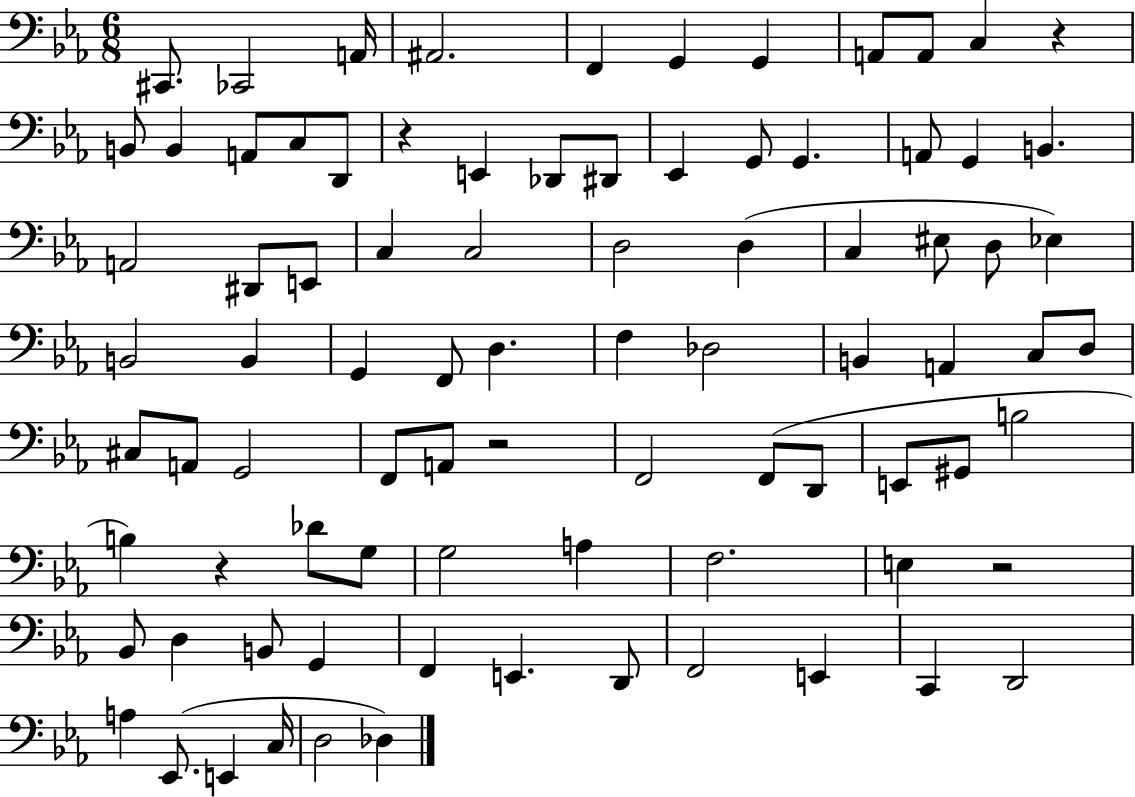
X:1
T:
M:6/8
L:1/8
K:Eb clef=bass
^C,,3/2 _C,,4 =A,,/2 | ^A,,6 | F,,2 G,,2 G,,2 | =A,, =A,, C,2 z2 |
=B,, =B,,2 =A,, C, D,, | z2 =E,,2 _D,, ^D,, | E,,2 G,, G,,3 | =A,, G,,2 =B,,3 |
=A,,4 ^D,, =E,, | C,2 C,4 | D,4 (D,2 | C,2 ^E, D, _E,2) |
=B,,4 =B,,2 | G,,2 F,, D,3 | F,2 _D,4 | =B,,2 =A,,2 C, D, |
^C, =A,, G,,4 | F,, =A,, z4 | F,,4 (F,, D,, | =E,, ^G,, =B,4 |
=B,2) z2 _D G, | G,4 =A,2 | F,6 | =E,2 z4 |
B,, D,2 =B,, G,,2 | F,,2 =E,,3 D,, | F,,4 =E,,2 | C,,2 D,,4 |
=A,2 (E,,3/2 =E,,2 C,/2 | D,4 _D,2) |]